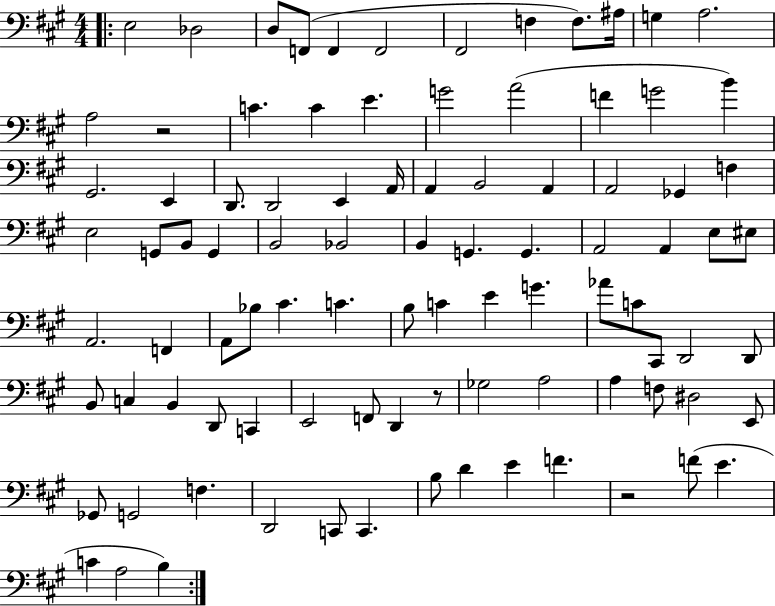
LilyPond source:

{
  \clef bass
  \numericTimeSignature
  \time 4/4
  \key a \major
  \repeat volta 2 { \bar ".|:" e2 des2 | d8 f,8( f,4 f,2 | fis,2 f4 f8.) ais16 | g4 a2. | \break a2 r2 | c'4. c'4 e'4. | g'2 a'2( | f'4 g'2 b'4) | \break gis,2. e,4 | d,8. d,2 e,4 a,16 | a,4 b,2 a,4 | a,2 ges,4 f4 | \break e2 g,8 b,8 g,4 | b,2 bes,2 | b,4 g,4. g,4. | a,2 a,4 e8 eis8 | \break a,2. f,4 | a,8 bes8 cis'4. c'4. | b8 c'4 e'4 g'4. | aes'8 c'8 cis,8 d,2 d,8 | \break b,8 c4 b,4 d,8 c,4 | e,2 f,8 d,4 r8 | ges2 a2 | a4 f8 dis2 e,8 | \break ges,8 g,2 f4. | d,2 c,8 c,4. | b8 d'4 e'4 f'4. | r2 f'8( e'4. | \break c'4 a2 b4) | }
}